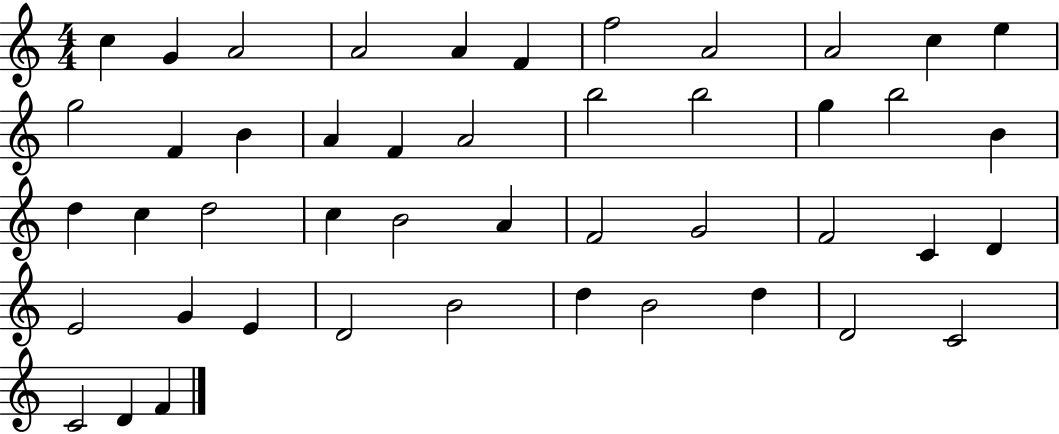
X:1
T:
M:4/4
L:1/8
K:C
c2 G2 A4 | A4 A2 F2 | f4 A4 | A4 c2 e2 |
g4 F2 B2 | A2 F2 A4 | b4 b4 | g2 b4 B2 |
d2 c2 d4 | c2 B4 A2 | F4 G4 | F4 C2 D2 |
E4 G2 E2 | D4 B4 | d2 B4 d2 | D4 C4 |
C4 D2 F2 |]